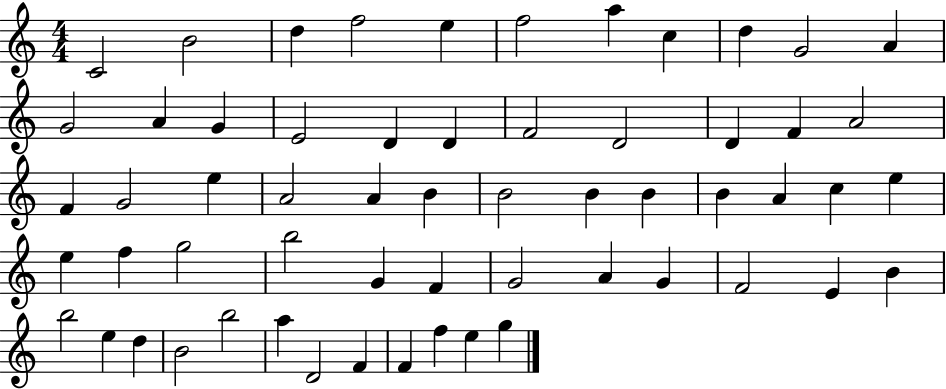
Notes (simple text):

C4/h B4/h D5/q F5/h E5/q F5/h A5/q C5/q D5/q G4/h A4/q G4/h A4/q G4/q E4/h D4/q D4/q F4/h D4/h D4/q F4/q A4/h F4/q G4/h E5/q A4/h A4/q B4/q B4/h B4/q B4/q B4/q A4/q C5/q E5/q E5/q F5/q G5/h B5/h G4/q F4/q G4/h A4/q G4/q F4/h E4/q B4/q B5/h E5/q D5/q B4/h B5/h A5/q D4/h F4/q F4/q F5/q E5/q G5/q